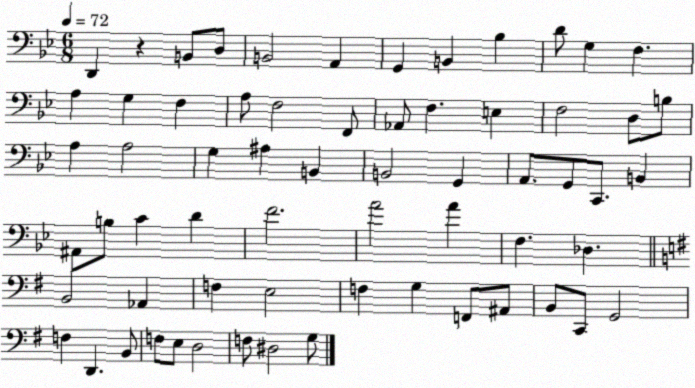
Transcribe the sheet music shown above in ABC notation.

X:1
T:
M:6/8
L:1/8
Q:1/4=72
K:Bb clef=bass
D,,2 z2 =B,, D, | =B,,4 A,,2 | G,,2 =B,,2 _B,2 | D G,2 F,3 |
A,2 G,2 F,2 | A, F,4 F,, | _A,, F,3 =E,2 | F,4 D, =B, |
A,2 A,4 | G,2 ^A,2 =B,,2 | =B,,4 G,,2 | A,,3/2 G,, C,,3/2 =B,,2 |
^A,, =B, C2 D2 | F6 | A4 A2 | F,3 _D,3 ||
K:G clef=bass
B,,4 _A,,2 | =F,2 E,4 | =F,2 G,2 =F,, ^A,, | B,, C,, G,,4 |
=F,2 D,,3 B,, | =F, E, D,4 | =F, ^D,4 G, |]